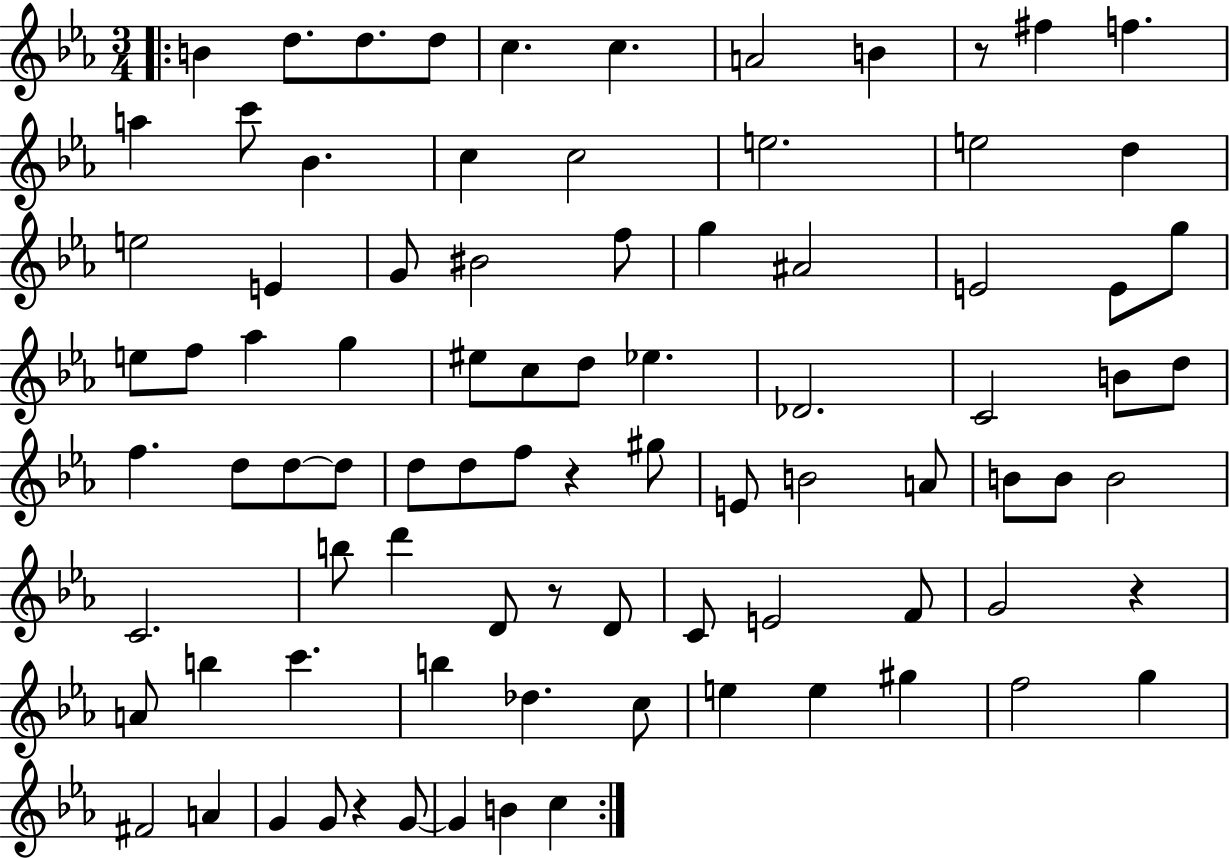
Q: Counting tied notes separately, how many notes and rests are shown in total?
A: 87